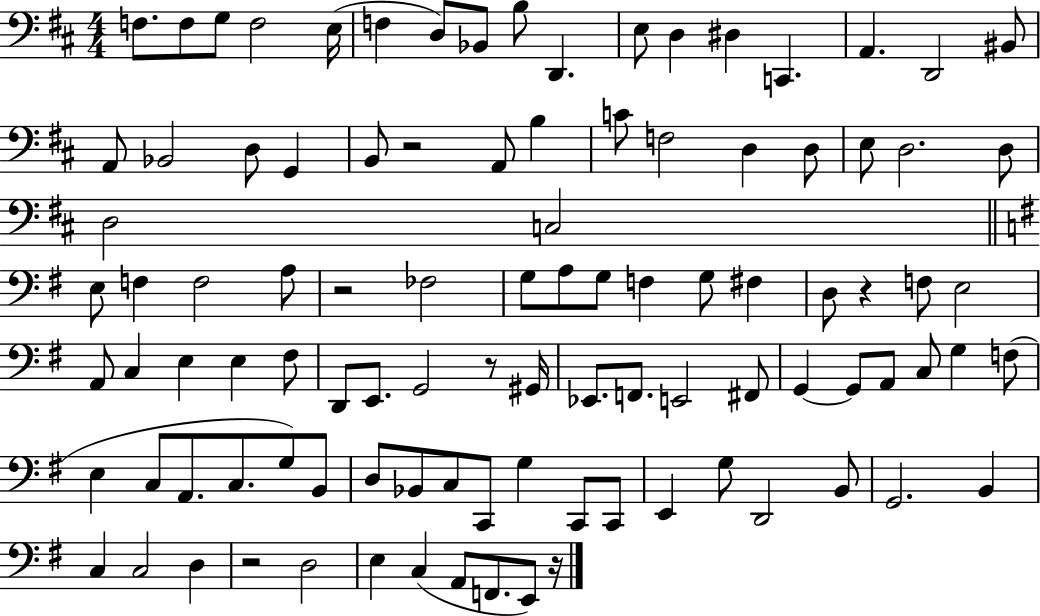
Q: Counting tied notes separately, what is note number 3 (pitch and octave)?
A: G3